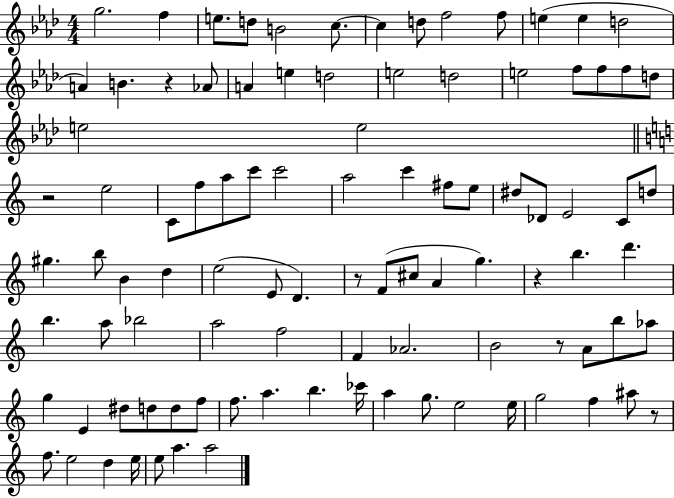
{
  \clef treble
  \numericTimeSignature
  \time 4/4
  \key aes \major
  g''2. f''4 | e''8. d''8 b'2 c''8.~ | c''4 d''8 f''2 f''8 | e''4( e''4 d''2 | \break a'4) b'4. r4 aes'8 | a'4 e''4 d''2 | e''2 d''2 | e''2 f''8 f''8 f''8 d''8 | \break e''2 e''2 | \bar "||" \break \key a \minor r2 e''2 | c'8 f''8 a''8 c'''8 c'''2 | a''2 c'''4 fis''8 e''8 | dis''8 des'8 e'2 c'8 d''8 | \break gis''4. b''8 b'4 d''4 | e''2( e'8 d'4.) | r8 f'8( cis''8 a'4 g''4.) | r4 b''4. d'''4. | \break b''4. a''8 bes''2 | a''2 f''2 | f'4 aes'2. | b'2 r8 a'8 b''8 aes''8 | \break g''4 e'4 dis''8 d''8 d''8 f''8 | f''8. a''4. b''4. ces'''16 | a''4 g''8. e''2 e''16 | g''2 f''4 ais''8 r8 | \break f''8. e''2 d''4 e''16 | e''8 a''4. a''2 | \bar "|."
}